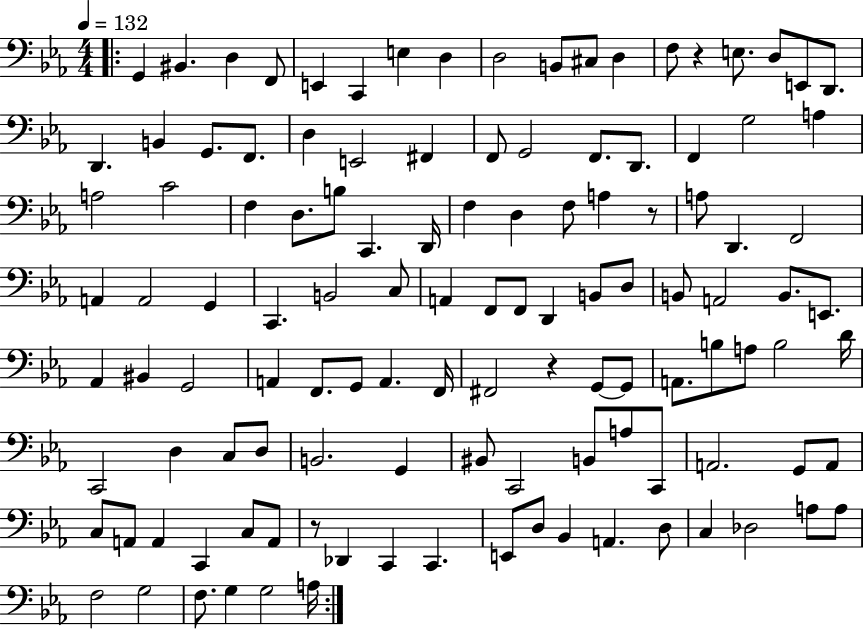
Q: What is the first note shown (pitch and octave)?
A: G2